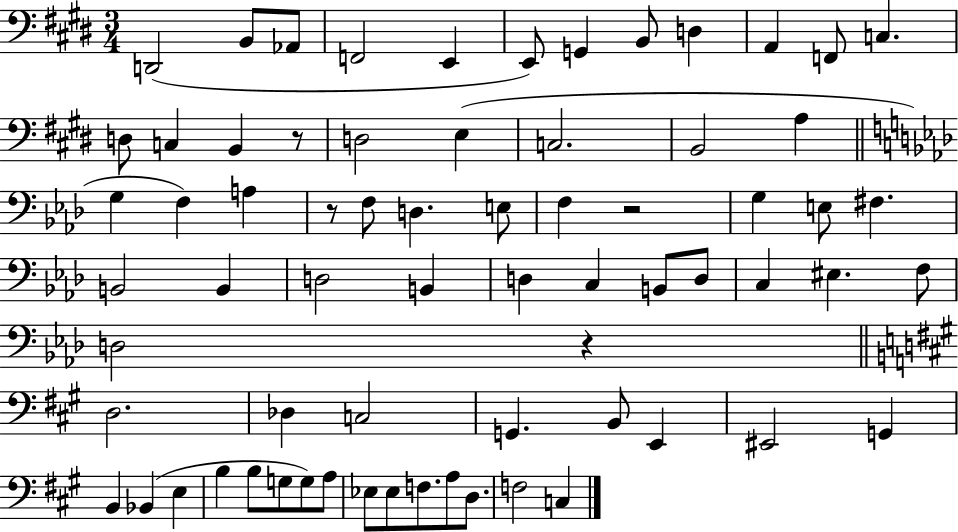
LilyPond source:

{
  \clef bass
  \numericTimeSignature
  \time 3/4
  \key e \major
  d,2( b,8 aes,8 | f,2 e,4 | e,8) g,4 b,8 d4 | a,4 f,8 c4. | \break d8 c4 b,4 r8 | d2 e4( | c2. | b,2 a4 | \break \bar "||" \break \key f \minor g4 f4) a4 | r8 f8 d4. e8 | f4 r2 | g4 e8 fis4. | \break b,2 b,4 | d2 b,4 | d4 c4 b,8 d8 | c4 eis4. f8 | \break d2 r4 | \bar "||" \break \key a \major d2. | des4 c2 | g,4. b,8 e,4 | eis,2 g,4 | \break b,4 bes,4( e4 | b4 b8 g8 g8) a8 | ees8 ees8 f8. a8 d8. | f2 c4 | \break \bar "|."
}